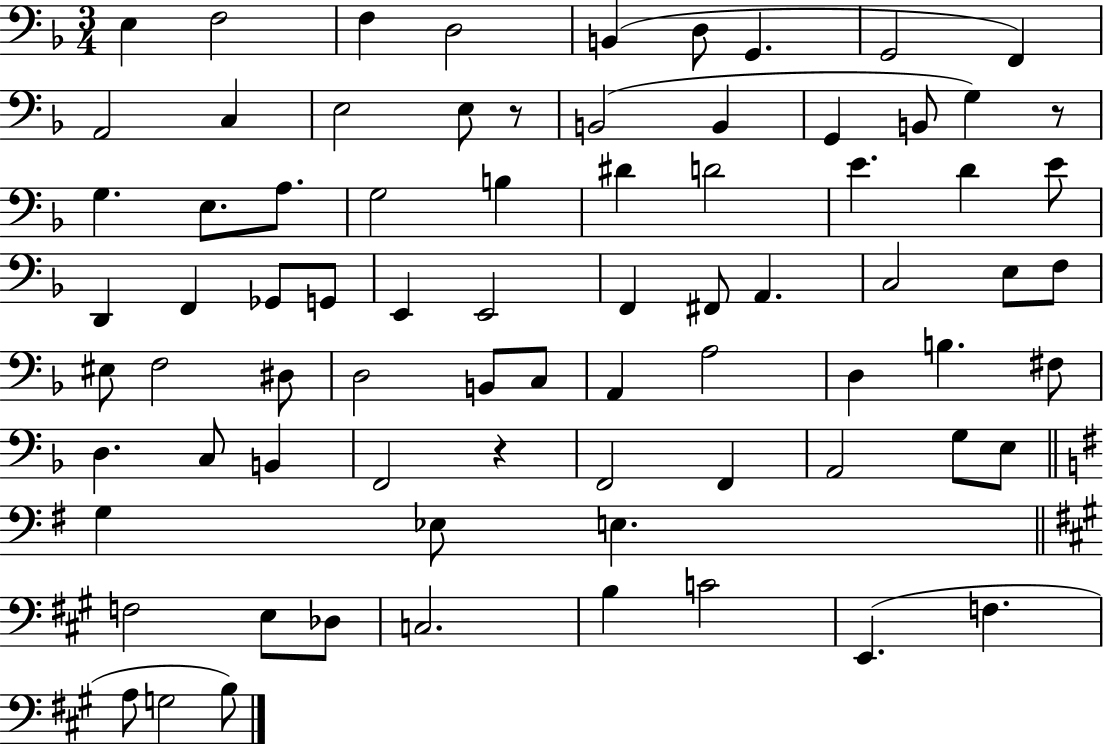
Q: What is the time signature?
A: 3/4